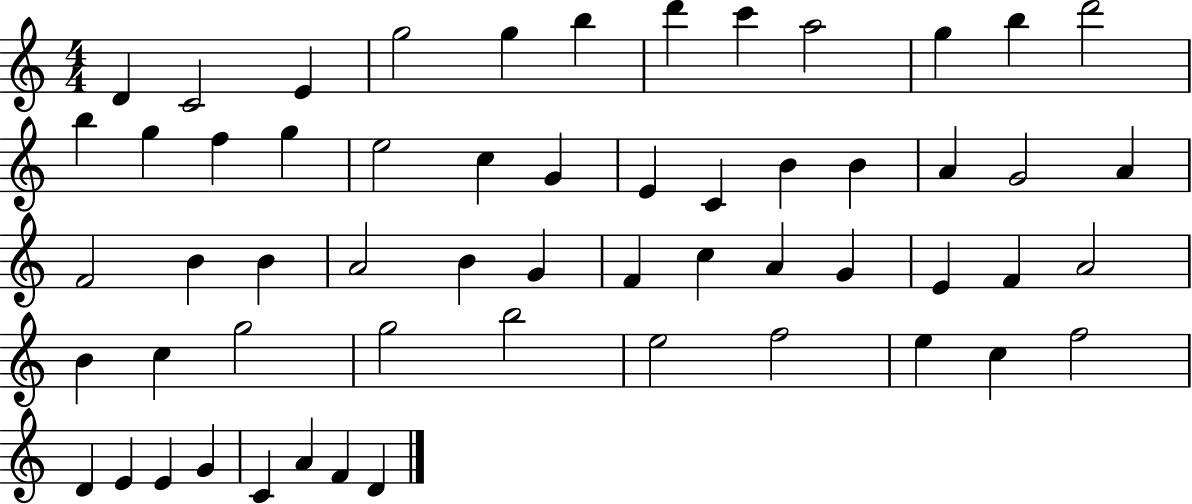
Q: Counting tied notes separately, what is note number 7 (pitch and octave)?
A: D6